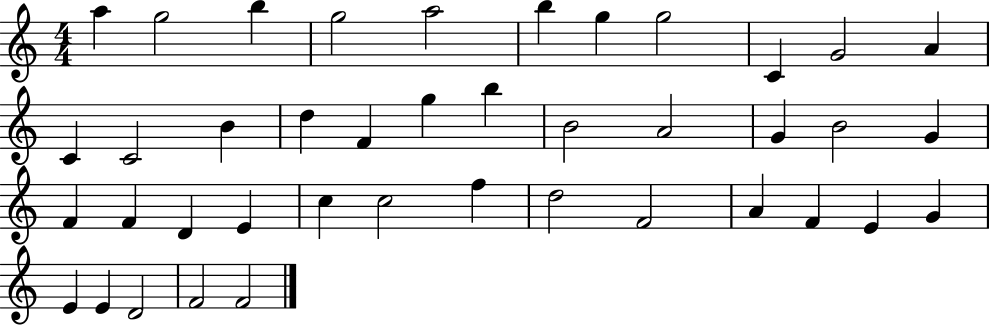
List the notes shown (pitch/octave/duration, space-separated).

A5/q G5/h B5/q G5/h A5/h B5/q G5/q G5/h C4/q G4/h A4/q C4/q C4/h B4/q D5/q F4/q G5/q B5/q B4/h A4/h G4/q B4/h G4/q F4/q F4/q D4/q E4/q C5/q C5/h F5/q D5/h F4/h A4/q F4/q E4/q G4/q E4/q E4/q D4/h F4/h F4/h